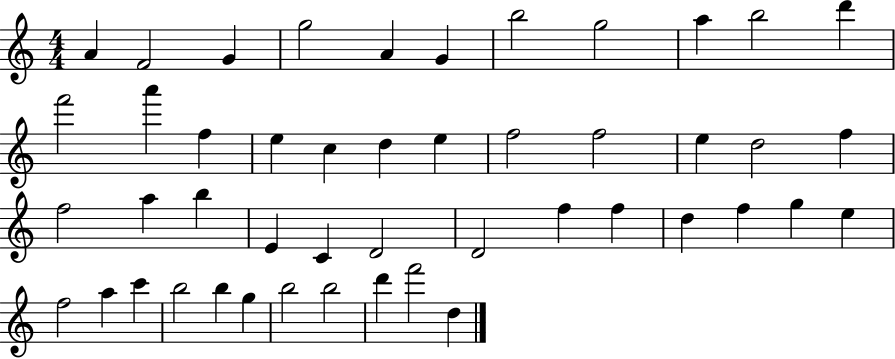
A4/q F4/h G4/q G5/h A4/q G4/q B5/h G5/h A5/q B5/h D6/q F6/h A6/q F5/q E5/q C5/q D5/q E5/q F5/h F5/h E5/q D5/h F5/q F5/h A5/q B5/q E4/q C4/q D4/h D4/h F5/q F5/q D5/q F5/q G5/q E5/q F5/h A5/q C6/q B5/h B5/q G5/q B5/h B5/h D6/q F6/h D5/q